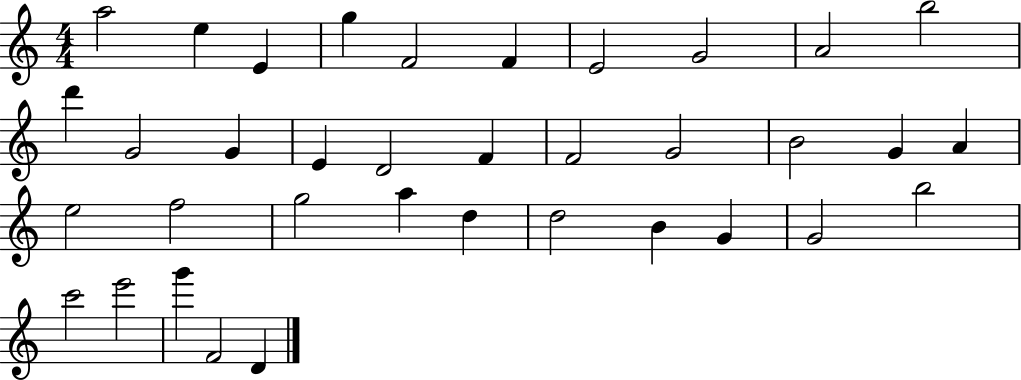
X:1
T:
M:4/4
L:1/8
K:C
a4 e2 E2 | g2 F4 F2 | E4 G4 | A4 b4 |
d'2 G4 G2 | E2 D4 F2 | F4 G4 | B4 G2 A2 |
e4 f4 | g4 a2 d2 | d4 B2 G2 | G4 b4 |
c'4 e'4 | g'2 F4 D2 |]